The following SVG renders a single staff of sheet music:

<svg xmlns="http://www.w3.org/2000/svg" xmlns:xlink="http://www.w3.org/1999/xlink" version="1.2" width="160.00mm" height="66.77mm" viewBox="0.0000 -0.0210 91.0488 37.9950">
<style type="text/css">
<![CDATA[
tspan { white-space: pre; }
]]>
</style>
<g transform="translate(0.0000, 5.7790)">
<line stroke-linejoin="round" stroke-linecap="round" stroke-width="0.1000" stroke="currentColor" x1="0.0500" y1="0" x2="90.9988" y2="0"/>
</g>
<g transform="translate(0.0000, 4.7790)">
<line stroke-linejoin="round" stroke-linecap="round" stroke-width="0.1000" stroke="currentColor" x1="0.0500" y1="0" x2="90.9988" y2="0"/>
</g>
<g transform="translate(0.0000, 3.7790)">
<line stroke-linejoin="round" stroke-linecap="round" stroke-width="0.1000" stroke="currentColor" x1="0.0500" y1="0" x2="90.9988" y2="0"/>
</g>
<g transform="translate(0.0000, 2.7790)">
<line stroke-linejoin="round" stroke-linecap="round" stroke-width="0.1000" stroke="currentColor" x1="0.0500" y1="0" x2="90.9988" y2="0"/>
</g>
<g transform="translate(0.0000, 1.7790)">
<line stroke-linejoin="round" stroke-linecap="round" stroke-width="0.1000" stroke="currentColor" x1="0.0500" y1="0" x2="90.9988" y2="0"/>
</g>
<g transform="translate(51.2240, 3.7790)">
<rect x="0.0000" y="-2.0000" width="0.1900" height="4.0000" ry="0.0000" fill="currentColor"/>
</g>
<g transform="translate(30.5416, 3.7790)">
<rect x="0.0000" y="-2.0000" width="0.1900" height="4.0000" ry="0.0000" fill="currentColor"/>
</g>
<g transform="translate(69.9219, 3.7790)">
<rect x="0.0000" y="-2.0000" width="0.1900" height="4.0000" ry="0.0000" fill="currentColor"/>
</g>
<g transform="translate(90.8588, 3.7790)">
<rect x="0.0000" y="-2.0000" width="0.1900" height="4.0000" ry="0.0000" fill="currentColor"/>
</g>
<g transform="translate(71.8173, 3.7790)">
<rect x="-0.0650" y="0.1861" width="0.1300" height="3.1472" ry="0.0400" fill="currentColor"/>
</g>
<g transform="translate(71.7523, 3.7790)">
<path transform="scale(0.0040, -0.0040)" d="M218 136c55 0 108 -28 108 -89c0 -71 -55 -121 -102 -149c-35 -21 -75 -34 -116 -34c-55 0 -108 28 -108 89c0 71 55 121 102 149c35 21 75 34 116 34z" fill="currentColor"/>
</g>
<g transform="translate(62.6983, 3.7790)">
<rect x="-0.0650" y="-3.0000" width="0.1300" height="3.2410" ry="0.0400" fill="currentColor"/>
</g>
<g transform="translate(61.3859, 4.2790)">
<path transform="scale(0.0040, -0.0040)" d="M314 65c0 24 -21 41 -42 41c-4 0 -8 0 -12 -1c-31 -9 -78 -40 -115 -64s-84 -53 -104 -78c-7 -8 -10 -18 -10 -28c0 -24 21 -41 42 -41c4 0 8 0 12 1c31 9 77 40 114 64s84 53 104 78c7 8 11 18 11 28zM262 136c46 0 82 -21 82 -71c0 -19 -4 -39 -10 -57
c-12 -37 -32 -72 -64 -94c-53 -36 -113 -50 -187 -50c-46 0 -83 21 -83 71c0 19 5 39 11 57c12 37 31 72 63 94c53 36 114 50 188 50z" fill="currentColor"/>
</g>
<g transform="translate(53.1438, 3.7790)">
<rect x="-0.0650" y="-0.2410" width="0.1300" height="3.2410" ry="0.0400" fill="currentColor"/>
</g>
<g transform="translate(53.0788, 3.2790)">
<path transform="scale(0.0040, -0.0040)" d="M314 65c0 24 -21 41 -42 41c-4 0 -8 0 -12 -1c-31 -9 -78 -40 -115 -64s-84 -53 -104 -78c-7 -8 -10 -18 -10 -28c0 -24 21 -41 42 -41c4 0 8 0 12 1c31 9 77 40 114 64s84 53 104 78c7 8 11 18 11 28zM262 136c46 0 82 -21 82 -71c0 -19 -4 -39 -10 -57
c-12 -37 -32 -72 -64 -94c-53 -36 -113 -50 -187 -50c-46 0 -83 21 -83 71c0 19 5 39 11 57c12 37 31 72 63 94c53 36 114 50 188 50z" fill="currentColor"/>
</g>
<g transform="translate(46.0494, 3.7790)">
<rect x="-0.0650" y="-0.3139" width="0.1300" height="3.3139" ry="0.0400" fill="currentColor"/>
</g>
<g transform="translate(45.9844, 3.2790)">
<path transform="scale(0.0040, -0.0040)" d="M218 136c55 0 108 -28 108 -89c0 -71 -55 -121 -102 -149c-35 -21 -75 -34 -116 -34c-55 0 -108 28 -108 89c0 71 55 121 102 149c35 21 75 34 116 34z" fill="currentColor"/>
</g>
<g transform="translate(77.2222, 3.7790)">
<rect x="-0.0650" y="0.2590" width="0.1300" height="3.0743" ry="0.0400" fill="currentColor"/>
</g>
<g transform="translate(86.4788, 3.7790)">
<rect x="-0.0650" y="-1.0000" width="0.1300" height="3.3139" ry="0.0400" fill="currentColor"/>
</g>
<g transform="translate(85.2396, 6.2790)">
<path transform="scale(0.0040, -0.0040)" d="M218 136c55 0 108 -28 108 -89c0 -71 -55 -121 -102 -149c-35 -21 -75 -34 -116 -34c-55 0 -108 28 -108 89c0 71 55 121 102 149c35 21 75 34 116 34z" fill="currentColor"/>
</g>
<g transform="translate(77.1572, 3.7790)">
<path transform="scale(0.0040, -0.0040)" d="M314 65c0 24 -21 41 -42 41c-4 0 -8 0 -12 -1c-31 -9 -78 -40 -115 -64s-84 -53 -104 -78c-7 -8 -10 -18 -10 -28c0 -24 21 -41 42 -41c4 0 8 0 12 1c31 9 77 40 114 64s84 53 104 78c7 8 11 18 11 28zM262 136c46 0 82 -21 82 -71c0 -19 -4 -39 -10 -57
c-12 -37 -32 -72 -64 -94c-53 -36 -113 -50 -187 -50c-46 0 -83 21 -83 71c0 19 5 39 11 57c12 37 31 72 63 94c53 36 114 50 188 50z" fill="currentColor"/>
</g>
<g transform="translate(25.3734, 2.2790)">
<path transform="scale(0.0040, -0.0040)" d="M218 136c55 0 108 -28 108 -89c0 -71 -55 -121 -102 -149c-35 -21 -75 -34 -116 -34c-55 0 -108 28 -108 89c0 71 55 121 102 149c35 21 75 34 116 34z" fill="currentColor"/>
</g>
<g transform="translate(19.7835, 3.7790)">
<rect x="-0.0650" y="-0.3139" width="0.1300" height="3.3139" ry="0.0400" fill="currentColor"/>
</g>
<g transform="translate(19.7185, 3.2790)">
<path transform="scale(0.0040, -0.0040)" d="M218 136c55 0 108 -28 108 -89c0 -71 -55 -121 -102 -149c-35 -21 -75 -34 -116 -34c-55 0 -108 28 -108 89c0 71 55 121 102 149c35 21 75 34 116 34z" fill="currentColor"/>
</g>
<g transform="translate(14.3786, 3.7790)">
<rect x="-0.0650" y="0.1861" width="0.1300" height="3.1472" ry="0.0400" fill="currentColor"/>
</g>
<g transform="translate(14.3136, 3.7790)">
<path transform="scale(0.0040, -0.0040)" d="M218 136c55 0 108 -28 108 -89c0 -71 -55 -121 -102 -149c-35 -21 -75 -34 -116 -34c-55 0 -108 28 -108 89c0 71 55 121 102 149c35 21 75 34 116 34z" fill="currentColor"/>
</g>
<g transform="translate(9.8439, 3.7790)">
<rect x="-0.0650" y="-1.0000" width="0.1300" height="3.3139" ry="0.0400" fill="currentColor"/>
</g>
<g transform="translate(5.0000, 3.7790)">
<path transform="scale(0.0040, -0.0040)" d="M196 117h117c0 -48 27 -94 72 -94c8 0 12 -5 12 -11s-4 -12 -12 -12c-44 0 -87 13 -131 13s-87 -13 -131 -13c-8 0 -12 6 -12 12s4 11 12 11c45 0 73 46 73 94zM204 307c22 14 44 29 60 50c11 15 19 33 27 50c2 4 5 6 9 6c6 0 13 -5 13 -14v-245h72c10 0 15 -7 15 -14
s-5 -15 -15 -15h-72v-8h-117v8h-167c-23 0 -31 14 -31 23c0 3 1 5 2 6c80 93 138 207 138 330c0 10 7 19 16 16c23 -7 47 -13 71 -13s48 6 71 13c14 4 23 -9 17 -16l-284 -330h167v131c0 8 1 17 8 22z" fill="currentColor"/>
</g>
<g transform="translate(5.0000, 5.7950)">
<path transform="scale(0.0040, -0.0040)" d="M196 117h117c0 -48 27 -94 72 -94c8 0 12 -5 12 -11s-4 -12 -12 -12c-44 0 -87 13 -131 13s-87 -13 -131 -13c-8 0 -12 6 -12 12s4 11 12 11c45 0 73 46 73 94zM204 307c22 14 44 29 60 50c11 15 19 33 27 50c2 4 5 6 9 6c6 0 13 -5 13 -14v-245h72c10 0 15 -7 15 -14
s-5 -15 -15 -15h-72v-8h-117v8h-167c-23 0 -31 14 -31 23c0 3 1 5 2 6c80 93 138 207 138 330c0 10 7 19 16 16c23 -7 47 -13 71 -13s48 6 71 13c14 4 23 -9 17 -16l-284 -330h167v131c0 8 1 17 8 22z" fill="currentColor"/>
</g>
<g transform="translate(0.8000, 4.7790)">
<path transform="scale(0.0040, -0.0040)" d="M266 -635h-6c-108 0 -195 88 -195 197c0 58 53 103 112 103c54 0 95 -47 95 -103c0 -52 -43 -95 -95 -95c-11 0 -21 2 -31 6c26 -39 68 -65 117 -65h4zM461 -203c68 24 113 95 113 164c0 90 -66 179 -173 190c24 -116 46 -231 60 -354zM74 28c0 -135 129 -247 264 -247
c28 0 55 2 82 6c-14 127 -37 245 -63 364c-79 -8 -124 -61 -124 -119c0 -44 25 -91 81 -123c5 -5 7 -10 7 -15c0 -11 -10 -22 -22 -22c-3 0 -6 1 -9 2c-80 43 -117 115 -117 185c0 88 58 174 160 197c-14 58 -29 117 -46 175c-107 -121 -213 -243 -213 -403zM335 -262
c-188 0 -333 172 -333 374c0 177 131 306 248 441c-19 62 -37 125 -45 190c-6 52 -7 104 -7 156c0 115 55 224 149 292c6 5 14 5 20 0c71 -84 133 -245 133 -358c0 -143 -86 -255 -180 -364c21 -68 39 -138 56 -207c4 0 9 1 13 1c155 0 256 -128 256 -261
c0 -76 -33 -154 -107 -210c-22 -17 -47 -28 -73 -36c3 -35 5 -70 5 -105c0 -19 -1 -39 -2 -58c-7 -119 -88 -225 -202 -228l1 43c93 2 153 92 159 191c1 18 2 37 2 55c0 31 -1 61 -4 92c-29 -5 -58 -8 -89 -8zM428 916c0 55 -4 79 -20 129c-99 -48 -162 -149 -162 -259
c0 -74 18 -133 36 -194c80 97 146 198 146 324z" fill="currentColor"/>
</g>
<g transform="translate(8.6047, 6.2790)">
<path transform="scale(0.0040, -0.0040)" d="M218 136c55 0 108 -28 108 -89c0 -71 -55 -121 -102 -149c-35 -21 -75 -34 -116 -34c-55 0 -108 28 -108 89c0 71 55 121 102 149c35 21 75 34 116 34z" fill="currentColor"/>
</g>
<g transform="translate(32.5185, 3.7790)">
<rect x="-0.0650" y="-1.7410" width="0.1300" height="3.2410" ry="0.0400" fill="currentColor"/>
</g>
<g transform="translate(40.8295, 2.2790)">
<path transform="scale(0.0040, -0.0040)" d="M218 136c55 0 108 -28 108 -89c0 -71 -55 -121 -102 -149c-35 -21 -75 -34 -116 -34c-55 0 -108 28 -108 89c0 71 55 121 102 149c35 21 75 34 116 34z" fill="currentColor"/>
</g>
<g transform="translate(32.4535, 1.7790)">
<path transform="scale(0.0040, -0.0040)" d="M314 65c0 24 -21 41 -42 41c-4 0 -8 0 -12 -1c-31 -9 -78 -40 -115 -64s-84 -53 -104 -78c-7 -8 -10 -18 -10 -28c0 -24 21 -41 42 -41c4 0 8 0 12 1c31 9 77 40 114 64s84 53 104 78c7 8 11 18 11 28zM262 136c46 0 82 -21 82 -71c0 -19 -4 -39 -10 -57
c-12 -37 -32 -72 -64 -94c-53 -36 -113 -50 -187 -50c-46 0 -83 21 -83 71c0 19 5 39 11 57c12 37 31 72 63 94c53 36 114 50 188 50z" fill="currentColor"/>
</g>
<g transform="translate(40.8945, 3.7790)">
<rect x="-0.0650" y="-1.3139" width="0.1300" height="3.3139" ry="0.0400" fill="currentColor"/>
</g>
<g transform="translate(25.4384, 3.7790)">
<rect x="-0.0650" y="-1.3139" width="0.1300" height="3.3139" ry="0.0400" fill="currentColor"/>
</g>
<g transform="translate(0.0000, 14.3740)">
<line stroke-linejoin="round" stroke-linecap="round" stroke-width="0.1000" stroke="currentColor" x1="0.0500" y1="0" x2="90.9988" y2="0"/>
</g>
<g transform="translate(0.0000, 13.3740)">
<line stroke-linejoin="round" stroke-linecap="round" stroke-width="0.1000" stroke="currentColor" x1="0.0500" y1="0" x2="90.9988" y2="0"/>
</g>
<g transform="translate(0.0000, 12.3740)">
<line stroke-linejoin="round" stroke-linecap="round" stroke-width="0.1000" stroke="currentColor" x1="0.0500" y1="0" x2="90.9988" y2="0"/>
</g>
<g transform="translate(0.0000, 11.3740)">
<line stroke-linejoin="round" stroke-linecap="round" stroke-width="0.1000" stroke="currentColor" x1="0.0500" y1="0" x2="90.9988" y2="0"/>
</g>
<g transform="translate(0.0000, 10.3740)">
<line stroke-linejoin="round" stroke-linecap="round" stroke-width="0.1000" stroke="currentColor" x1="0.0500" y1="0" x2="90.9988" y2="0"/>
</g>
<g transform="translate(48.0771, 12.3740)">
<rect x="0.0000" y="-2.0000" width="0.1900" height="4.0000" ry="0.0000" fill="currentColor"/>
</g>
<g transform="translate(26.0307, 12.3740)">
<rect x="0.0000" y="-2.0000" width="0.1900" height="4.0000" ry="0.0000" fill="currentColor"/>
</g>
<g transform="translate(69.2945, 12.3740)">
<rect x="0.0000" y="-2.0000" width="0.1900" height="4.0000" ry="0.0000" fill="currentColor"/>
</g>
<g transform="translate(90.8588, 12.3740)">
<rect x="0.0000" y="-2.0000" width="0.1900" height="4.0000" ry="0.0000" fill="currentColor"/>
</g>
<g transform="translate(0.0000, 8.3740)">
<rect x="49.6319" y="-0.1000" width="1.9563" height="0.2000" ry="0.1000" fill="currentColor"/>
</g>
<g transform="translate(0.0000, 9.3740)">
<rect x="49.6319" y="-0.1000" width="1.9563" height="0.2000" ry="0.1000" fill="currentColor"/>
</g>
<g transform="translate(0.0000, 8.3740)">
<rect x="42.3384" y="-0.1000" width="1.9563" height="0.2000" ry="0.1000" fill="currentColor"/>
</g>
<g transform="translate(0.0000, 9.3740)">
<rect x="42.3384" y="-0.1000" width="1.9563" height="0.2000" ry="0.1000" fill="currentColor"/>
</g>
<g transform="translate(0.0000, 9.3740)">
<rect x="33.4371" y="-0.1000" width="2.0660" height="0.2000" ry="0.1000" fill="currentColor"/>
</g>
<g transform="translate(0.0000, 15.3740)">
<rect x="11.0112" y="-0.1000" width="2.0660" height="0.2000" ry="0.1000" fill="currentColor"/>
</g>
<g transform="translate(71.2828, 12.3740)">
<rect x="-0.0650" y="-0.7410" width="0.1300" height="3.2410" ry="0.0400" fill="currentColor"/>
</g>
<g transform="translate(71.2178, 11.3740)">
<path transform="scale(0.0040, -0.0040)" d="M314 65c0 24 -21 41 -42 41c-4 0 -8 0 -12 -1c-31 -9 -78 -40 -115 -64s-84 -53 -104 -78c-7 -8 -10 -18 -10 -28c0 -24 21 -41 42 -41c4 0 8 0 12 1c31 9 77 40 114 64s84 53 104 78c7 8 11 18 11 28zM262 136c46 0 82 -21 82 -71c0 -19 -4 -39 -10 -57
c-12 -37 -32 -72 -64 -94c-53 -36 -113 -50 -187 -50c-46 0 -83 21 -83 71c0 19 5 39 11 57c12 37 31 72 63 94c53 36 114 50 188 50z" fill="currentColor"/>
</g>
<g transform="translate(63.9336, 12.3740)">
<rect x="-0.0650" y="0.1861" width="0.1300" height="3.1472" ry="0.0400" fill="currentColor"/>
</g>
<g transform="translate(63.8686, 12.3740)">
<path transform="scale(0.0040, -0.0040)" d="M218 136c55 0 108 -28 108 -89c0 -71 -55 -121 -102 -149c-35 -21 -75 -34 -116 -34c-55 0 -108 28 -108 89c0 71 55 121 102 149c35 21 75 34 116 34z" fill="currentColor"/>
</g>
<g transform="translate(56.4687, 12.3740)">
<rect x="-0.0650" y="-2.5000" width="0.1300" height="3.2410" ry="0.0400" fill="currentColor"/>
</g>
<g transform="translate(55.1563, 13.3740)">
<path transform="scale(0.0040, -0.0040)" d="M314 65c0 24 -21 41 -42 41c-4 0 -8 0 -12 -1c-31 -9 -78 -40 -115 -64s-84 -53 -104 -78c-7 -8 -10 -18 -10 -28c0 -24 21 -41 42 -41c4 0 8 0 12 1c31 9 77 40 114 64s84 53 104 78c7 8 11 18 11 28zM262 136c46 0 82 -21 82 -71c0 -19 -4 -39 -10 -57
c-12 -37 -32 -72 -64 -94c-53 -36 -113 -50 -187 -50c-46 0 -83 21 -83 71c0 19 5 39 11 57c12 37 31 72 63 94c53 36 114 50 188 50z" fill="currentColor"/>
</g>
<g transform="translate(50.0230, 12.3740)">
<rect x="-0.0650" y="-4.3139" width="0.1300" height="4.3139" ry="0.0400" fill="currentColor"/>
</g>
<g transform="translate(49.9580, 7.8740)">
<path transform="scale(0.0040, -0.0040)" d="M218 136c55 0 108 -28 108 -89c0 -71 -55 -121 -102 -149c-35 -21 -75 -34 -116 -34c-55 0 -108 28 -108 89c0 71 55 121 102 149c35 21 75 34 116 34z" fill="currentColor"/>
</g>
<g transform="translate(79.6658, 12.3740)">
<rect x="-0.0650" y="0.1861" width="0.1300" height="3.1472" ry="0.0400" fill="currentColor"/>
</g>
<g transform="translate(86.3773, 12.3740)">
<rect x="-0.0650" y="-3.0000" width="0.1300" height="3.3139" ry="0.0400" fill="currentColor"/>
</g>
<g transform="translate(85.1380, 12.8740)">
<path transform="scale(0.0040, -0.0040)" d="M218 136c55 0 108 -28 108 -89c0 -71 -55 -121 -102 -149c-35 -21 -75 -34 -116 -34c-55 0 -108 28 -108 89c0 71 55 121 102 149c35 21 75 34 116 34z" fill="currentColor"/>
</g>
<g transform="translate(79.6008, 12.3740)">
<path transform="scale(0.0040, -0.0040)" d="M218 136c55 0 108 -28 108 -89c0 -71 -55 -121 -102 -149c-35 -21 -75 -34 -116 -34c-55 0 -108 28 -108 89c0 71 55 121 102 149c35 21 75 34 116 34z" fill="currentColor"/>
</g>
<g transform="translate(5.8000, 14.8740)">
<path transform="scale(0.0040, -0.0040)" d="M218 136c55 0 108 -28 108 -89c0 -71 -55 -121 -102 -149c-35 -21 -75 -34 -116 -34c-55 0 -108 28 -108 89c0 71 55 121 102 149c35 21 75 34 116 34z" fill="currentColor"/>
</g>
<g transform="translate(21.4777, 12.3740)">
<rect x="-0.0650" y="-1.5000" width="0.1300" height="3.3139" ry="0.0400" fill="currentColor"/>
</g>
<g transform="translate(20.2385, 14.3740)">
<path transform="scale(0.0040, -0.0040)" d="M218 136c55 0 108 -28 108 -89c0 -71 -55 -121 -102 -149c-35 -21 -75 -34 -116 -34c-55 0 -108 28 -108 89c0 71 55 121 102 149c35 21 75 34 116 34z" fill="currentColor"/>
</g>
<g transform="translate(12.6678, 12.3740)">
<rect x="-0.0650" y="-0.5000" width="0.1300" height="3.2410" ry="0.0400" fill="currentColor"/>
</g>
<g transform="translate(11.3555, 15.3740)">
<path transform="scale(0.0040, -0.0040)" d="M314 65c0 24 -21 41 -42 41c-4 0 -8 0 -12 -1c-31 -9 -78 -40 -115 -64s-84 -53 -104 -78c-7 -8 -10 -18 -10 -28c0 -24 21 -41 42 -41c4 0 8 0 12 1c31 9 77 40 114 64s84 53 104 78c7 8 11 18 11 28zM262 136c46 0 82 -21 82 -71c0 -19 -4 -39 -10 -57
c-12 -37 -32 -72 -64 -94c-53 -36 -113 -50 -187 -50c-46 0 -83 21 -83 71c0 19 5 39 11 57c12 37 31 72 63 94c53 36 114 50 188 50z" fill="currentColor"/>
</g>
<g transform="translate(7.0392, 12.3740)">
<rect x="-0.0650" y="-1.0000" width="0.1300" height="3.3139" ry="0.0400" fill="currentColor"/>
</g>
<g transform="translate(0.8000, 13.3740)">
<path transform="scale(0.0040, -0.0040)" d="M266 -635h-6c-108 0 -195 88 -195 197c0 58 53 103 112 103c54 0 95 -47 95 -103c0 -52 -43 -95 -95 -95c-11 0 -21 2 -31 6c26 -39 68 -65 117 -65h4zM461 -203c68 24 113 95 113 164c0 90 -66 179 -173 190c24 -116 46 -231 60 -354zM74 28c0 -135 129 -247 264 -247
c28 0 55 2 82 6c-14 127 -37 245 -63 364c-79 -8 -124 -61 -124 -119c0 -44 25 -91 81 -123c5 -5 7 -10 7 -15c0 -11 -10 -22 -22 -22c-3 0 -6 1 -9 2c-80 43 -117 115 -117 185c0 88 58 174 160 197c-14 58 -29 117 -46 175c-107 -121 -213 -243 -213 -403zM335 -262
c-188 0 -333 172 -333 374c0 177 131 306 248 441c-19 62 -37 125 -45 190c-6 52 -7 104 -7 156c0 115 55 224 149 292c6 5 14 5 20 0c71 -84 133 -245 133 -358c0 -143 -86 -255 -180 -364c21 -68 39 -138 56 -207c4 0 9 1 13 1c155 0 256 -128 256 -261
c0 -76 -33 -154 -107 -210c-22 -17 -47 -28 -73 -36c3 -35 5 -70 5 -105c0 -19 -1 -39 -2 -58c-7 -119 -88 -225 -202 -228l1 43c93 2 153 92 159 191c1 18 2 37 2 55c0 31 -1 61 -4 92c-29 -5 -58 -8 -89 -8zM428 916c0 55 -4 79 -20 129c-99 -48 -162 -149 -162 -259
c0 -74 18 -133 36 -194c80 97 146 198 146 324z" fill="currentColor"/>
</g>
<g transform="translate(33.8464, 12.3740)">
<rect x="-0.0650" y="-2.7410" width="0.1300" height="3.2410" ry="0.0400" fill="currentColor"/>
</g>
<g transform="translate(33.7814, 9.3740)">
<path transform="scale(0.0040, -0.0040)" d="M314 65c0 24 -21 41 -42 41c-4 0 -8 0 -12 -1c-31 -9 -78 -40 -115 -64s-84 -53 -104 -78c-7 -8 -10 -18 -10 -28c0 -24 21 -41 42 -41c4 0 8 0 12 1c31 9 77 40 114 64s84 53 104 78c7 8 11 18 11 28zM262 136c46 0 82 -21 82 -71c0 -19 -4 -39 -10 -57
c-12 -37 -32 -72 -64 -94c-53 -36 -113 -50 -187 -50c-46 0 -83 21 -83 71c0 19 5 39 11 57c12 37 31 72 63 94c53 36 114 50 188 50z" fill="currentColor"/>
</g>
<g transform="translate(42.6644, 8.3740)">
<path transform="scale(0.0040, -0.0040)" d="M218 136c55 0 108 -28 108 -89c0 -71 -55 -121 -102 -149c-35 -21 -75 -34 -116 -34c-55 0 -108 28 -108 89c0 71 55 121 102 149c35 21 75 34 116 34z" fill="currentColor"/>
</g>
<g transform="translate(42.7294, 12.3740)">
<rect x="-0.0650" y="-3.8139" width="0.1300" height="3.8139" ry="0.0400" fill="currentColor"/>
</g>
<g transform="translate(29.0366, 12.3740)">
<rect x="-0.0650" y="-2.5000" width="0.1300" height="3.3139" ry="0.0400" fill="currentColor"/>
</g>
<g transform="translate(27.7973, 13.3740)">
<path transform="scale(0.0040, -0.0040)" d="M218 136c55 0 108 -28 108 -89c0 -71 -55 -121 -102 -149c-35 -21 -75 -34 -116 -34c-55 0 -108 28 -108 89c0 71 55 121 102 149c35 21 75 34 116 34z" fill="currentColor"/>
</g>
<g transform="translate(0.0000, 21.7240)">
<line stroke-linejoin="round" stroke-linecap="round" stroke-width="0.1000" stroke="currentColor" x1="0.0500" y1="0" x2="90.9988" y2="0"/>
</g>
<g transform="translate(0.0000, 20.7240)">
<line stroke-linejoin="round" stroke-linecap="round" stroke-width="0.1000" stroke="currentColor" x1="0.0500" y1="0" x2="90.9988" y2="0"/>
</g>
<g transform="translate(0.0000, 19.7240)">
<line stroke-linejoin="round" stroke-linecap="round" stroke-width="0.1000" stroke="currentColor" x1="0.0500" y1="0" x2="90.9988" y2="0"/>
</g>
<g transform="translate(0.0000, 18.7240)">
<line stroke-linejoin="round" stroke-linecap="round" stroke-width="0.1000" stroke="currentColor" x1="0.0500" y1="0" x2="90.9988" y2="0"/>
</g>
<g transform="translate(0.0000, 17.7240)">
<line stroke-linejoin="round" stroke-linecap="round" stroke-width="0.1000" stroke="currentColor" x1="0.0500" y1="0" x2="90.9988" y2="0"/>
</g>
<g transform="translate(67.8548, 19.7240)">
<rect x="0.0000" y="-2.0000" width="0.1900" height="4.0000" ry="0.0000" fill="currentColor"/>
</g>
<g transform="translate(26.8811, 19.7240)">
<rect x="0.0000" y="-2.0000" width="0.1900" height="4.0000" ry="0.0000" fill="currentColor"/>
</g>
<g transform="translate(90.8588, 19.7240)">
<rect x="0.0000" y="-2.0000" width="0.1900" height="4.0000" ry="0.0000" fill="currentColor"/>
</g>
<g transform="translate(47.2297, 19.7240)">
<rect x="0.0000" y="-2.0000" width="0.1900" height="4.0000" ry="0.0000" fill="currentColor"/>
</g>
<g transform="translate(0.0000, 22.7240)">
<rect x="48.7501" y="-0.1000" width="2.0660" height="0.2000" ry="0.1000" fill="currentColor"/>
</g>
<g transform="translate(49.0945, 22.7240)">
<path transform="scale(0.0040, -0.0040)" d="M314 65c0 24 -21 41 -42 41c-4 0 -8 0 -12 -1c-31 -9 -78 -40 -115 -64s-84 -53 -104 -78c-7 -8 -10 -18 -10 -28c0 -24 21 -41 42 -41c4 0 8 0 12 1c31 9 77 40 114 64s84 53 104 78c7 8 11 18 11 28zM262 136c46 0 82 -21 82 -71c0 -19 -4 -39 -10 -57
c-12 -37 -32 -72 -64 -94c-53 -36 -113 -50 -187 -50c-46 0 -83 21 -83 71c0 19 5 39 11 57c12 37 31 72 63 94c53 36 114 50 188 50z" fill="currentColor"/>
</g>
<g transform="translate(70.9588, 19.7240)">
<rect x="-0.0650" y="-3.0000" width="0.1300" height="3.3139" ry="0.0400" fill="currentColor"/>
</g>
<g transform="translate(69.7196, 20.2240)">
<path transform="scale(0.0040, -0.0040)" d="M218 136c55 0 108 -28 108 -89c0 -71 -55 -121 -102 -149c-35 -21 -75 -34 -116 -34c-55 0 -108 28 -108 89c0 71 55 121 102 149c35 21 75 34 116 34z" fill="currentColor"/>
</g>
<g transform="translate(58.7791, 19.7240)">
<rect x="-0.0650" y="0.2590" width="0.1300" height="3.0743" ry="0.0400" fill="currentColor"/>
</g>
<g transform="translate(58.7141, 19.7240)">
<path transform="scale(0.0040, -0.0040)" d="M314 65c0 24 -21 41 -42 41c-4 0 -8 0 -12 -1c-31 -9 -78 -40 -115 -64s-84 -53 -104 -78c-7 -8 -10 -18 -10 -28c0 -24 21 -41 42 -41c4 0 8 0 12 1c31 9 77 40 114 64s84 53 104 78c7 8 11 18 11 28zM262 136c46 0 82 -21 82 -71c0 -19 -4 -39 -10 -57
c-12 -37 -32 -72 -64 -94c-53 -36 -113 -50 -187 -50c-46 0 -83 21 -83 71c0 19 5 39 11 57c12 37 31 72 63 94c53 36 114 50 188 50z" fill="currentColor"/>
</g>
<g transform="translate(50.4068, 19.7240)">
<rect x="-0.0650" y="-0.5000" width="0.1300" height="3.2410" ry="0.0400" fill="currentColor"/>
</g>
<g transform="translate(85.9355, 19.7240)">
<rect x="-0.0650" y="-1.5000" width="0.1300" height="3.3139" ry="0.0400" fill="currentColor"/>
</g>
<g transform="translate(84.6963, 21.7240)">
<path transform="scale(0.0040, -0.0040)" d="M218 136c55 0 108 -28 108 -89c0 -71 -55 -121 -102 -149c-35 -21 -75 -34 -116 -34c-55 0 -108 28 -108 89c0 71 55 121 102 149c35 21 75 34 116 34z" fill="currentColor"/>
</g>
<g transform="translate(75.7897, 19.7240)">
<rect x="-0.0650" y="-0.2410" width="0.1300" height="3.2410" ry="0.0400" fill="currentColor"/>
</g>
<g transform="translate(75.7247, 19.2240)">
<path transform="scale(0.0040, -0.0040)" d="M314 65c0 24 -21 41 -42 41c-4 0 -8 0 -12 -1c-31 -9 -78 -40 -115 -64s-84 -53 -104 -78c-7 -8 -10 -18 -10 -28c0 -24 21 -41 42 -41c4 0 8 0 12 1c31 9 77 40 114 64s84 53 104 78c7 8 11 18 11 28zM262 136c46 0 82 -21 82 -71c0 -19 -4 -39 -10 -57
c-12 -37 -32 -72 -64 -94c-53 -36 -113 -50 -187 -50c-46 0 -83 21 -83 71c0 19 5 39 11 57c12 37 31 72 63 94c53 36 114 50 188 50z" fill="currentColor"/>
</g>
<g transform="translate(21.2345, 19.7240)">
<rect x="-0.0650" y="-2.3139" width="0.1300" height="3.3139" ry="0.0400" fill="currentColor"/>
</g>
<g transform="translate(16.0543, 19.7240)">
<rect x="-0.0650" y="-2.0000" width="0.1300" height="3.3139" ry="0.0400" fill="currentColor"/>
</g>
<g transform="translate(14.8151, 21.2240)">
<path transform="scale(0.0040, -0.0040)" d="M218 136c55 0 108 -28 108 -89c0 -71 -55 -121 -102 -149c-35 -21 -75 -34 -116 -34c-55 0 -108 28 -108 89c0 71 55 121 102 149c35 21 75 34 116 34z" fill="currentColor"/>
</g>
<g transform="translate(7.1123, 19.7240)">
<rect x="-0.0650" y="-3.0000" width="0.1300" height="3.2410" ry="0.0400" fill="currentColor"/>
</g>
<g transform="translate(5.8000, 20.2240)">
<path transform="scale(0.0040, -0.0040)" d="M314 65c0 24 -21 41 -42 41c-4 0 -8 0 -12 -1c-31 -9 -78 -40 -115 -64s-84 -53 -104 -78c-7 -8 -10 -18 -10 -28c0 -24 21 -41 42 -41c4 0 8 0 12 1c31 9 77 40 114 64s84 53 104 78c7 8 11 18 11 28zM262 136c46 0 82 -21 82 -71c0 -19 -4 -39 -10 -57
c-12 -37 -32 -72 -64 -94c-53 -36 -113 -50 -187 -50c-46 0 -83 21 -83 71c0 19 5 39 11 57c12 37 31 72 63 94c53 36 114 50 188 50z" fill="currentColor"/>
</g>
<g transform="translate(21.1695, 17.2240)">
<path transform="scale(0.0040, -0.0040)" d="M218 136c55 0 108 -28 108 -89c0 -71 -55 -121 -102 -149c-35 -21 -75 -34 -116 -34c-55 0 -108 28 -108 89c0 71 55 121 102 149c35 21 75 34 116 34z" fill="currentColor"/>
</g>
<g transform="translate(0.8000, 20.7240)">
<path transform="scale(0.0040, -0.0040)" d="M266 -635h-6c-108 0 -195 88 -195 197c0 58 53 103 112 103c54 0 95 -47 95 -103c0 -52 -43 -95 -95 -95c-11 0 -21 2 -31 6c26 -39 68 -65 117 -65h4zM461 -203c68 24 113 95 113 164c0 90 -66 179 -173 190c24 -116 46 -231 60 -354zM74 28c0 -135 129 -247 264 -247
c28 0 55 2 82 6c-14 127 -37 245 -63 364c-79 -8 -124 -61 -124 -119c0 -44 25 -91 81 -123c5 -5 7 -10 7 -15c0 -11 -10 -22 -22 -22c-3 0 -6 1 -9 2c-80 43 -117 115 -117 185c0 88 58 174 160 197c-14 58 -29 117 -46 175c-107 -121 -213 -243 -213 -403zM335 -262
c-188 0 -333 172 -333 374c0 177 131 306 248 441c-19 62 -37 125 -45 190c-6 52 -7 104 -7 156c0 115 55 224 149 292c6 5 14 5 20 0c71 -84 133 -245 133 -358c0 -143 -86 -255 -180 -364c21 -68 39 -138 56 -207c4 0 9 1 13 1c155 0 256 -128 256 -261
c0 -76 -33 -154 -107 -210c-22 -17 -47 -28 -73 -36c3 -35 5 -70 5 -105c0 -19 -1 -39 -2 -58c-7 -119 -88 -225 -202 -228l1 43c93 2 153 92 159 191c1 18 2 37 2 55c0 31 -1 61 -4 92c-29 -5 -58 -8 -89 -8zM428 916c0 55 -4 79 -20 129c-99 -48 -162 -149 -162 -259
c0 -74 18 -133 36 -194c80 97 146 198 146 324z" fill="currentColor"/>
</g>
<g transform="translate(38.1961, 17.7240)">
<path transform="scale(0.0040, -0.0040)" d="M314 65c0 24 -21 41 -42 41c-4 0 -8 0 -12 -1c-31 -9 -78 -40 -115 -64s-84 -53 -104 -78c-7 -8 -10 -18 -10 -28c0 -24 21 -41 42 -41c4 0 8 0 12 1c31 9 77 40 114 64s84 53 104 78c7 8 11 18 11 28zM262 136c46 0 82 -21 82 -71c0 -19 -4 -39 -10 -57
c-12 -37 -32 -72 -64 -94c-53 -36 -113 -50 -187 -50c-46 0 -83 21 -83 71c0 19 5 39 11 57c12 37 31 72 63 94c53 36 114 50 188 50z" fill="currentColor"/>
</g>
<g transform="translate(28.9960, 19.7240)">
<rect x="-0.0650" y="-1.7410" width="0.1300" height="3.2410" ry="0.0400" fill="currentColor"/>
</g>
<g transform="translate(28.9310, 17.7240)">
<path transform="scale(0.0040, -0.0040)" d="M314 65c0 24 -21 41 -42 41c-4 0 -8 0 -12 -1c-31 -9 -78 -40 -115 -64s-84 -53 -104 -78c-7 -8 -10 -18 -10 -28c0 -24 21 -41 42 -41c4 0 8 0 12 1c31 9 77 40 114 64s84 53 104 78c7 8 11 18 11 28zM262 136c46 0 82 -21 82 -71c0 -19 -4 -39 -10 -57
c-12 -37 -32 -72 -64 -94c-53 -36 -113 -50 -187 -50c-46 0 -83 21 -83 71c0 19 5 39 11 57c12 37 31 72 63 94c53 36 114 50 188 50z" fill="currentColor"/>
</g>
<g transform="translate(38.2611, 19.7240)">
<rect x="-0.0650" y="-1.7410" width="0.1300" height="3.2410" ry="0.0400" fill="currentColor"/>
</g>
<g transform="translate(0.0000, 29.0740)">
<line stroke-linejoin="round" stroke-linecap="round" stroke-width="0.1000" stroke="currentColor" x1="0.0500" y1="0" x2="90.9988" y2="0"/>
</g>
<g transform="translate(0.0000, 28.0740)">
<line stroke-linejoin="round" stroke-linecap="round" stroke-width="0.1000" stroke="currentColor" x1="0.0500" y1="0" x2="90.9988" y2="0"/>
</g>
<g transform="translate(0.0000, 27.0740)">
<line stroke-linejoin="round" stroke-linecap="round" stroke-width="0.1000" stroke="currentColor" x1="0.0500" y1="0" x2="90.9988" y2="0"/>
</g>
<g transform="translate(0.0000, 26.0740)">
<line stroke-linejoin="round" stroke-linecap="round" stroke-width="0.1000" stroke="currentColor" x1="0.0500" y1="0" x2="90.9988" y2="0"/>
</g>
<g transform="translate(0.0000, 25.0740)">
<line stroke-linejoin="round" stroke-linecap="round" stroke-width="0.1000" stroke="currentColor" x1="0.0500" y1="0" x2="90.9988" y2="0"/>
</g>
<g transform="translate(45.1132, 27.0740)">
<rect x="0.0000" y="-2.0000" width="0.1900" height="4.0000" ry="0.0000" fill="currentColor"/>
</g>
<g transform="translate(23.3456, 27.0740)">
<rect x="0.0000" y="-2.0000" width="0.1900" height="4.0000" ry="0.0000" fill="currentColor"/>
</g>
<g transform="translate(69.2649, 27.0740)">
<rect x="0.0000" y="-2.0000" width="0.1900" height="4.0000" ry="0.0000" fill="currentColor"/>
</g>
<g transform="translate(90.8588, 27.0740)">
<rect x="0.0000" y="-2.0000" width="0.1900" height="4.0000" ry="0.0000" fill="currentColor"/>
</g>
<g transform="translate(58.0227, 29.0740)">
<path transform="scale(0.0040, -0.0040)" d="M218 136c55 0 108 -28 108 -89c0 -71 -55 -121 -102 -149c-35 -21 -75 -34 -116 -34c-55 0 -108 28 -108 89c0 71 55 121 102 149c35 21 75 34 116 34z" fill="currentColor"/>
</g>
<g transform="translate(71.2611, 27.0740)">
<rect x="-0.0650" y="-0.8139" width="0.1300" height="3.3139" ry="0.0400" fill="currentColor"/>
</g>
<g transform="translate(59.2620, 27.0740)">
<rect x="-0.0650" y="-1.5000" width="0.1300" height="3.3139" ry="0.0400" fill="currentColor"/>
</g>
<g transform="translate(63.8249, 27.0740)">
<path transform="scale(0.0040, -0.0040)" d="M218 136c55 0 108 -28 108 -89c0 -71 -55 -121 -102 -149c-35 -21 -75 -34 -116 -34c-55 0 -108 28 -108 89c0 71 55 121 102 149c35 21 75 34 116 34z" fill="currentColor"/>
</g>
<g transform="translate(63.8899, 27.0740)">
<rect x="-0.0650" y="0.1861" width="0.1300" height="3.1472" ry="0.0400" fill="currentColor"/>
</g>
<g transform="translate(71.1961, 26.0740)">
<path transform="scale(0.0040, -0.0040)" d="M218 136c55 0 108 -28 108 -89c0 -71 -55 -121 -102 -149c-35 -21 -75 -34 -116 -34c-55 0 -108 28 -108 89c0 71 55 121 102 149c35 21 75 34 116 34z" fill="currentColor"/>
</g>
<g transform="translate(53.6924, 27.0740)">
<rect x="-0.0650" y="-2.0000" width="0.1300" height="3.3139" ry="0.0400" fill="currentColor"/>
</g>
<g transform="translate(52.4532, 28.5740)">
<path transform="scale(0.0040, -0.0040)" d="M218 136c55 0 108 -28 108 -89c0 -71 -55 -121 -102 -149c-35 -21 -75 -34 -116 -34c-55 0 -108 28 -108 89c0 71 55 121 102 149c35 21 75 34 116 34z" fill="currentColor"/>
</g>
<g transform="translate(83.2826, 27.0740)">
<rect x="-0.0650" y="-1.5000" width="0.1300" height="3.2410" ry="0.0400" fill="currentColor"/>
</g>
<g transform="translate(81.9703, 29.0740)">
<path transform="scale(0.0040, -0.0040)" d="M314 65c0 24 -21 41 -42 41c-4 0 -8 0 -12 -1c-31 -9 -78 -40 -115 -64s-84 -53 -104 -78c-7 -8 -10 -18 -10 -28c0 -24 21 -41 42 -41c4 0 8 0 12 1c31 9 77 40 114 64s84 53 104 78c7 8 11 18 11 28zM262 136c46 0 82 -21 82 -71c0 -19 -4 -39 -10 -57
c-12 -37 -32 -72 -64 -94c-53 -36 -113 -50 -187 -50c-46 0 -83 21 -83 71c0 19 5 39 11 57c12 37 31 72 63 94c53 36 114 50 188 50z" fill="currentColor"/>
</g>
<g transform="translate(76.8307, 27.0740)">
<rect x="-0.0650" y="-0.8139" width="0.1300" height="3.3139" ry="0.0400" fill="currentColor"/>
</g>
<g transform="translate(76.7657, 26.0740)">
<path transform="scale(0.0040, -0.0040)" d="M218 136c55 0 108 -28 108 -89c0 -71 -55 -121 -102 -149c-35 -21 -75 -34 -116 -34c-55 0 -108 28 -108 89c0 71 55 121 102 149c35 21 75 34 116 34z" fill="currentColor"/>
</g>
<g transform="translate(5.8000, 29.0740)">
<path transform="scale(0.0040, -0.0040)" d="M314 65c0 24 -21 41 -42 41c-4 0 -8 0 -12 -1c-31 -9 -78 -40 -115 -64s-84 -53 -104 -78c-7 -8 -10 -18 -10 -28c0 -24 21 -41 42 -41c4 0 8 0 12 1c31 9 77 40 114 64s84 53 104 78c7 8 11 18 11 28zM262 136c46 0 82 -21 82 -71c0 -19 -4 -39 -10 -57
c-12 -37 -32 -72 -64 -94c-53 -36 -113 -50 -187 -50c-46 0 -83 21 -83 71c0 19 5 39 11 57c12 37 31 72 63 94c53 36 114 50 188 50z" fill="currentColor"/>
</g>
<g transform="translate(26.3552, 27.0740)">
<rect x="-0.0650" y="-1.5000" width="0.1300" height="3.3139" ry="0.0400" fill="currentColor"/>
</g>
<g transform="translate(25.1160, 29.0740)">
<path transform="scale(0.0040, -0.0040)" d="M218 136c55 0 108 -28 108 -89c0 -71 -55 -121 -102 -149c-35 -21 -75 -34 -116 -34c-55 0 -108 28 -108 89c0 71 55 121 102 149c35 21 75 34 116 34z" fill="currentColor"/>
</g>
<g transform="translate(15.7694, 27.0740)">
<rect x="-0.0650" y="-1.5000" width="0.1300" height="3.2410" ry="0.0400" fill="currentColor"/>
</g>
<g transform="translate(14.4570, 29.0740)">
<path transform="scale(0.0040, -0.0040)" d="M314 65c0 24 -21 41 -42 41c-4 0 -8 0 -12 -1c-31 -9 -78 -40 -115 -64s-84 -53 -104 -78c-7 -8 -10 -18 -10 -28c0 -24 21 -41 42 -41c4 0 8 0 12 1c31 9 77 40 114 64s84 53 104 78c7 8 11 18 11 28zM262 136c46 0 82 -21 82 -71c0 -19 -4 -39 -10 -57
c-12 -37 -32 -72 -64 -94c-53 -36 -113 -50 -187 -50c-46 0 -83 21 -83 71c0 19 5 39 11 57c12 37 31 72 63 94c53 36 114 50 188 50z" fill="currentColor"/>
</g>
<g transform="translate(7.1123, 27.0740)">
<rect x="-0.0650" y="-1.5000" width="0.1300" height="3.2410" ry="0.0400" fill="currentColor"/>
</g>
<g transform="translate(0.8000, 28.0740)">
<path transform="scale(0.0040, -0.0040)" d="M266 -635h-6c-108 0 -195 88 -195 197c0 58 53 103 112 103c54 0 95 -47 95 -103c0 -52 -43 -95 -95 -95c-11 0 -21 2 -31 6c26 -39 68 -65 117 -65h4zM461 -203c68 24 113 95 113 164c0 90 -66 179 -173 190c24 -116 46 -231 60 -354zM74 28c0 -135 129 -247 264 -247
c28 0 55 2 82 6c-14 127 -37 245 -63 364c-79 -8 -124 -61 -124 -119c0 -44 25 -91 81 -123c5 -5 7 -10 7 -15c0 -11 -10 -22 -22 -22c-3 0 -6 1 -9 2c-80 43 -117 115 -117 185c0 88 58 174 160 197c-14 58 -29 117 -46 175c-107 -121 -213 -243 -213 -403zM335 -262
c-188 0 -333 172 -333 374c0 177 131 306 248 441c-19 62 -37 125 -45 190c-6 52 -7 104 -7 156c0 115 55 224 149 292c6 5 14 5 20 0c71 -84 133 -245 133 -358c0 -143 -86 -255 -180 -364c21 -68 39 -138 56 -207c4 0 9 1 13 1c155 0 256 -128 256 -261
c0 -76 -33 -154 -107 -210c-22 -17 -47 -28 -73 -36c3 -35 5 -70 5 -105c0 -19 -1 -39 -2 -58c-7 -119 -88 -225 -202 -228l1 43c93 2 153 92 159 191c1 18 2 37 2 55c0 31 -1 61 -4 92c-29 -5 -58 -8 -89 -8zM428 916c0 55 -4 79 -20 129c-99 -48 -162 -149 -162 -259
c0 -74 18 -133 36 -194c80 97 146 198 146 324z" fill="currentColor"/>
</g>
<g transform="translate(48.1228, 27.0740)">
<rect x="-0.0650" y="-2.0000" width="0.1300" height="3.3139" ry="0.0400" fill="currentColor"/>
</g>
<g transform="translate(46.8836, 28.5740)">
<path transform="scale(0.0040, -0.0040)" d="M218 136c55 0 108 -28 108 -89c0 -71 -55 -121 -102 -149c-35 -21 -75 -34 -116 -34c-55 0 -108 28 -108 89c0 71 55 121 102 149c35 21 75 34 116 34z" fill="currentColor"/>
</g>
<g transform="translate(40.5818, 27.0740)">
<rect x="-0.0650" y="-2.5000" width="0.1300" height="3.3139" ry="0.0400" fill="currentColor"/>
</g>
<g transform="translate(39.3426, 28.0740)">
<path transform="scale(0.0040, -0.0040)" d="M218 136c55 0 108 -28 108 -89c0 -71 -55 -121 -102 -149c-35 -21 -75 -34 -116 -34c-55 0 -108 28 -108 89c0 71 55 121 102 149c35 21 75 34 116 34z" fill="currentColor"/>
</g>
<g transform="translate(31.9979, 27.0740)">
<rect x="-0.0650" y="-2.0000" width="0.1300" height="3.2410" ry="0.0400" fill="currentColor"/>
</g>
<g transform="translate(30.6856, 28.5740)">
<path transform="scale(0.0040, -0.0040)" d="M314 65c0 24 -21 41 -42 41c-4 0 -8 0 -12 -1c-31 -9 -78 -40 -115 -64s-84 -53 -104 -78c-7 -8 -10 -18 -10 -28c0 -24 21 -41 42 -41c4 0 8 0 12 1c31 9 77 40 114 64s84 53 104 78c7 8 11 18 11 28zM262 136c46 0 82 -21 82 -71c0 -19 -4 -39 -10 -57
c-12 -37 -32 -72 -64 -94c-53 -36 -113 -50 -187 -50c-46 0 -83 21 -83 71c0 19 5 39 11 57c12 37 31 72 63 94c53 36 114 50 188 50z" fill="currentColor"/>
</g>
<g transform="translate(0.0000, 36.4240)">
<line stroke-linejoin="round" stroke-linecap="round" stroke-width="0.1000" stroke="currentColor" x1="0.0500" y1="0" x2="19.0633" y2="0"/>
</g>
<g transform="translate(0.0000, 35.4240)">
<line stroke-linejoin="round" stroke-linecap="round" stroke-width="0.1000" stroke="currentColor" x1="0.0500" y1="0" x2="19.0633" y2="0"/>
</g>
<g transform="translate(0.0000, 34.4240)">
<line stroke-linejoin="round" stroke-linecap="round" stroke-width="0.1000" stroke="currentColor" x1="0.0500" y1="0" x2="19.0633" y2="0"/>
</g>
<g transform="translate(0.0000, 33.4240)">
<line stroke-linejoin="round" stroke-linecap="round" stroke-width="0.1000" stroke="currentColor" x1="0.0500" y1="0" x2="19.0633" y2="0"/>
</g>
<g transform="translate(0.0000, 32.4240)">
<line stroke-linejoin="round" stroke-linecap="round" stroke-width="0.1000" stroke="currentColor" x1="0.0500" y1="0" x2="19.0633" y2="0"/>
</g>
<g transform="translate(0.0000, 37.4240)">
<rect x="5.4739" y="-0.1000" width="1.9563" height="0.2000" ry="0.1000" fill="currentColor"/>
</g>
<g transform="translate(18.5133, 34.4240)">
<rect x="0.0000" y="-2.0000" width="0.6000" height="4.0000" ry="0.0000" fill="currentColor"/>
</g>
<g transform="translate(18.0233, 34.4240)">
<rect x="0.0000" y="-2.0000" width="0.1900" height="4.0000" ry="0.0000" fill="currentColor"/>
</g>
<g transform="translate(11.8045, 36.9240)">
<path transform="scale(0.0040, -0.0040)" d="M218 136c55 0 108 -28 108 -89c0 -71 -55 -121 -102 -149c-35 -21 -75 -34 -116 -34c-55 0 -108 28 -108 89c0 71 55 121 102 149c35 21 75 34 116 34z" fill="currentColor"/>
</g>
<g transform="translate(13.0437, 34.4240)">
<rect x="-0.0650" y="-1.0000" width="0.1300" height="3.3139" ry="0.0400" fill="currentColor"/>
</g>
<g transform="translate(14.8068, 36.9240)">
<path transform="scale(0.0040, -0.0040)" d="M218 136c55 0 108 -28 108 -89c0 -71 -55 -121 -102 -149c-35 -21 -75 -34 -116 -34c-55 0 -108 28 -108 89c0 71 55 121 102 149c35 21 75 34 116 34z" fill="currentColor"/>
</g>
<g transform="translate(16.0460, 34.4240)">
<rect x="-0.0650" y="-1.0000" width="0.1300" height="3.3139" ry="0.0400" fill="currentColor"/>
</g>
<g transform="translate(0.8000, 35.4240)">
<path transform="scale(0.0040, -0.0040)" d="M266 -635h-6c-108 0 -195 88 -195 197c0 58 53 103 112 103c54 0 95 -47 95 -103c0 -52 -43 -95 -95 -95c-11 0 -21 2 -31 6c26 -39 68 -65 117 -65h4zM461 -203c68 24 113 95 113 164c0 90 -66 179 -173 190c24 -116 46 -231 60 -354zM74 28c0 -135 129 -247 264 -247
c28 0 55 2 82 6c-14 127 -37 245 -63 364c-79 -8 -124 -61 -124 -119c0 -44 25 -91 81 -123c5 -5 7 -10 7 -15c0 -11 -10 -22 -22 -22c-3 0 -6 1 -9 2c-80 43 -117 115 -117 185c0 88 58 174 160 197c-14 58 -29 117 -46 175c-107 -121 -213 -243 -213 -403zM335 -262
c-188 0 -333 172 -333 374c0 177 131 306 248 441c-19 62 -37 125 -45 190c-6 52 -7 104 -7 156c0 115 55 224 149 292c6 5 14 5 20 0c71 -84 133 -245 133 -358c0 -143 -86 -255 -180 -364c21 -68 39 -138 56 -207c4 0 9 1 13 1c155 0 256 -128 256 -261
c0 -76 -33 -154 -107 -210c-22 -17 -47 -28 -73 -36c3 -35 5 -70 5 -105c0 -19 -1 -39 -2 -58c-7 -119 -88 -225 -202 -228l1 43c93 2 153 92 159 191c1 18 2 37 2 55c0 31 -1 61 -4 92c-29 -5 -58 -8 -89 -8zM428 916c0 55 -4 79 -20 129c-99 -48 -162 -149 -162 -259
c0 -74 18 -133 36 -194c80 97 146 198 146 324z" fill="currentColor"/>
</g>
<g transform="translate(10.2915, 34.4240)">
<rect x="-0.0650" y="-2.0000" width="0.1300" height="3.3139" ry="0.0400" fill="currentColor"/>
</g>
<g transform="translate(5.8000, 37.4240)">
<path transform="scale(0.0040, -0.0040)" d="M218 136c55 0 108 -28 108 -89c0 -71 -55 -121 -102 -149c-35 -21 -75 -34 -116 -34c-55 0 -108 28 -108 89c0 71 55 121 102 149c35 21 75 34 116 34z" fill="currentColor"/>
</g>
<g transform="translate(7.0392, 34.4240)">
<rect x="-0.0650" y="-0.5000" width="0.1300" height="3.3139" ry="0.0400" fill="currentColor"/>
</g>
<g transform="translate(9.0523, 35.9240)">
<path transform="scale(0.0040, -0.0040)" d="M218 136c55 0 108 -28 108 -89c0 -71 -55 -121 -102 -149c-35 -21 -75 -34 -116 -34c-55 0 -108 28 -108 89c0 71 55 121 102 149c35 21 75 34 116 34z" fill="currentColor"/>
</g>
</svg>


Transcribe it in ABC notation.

X:1
T:
M:4/4
L:1/8
K:C
D2 B2 c2 e2 | f4 e2 c2 | c4 A4 | B2 B4 D2 |
D2 C4 E2 | G2 a4 c'2 | d'2 G4 B2 | d4 B2 A2 |
A4 F2 g2 | f4 f4 | C4 B4 | A2 c4 E2 |
E4 E4 | E2 F4 G2 | F2 F2 E2 B2 | d2 d2 E4 |
C2 F2 D2 D2 |]